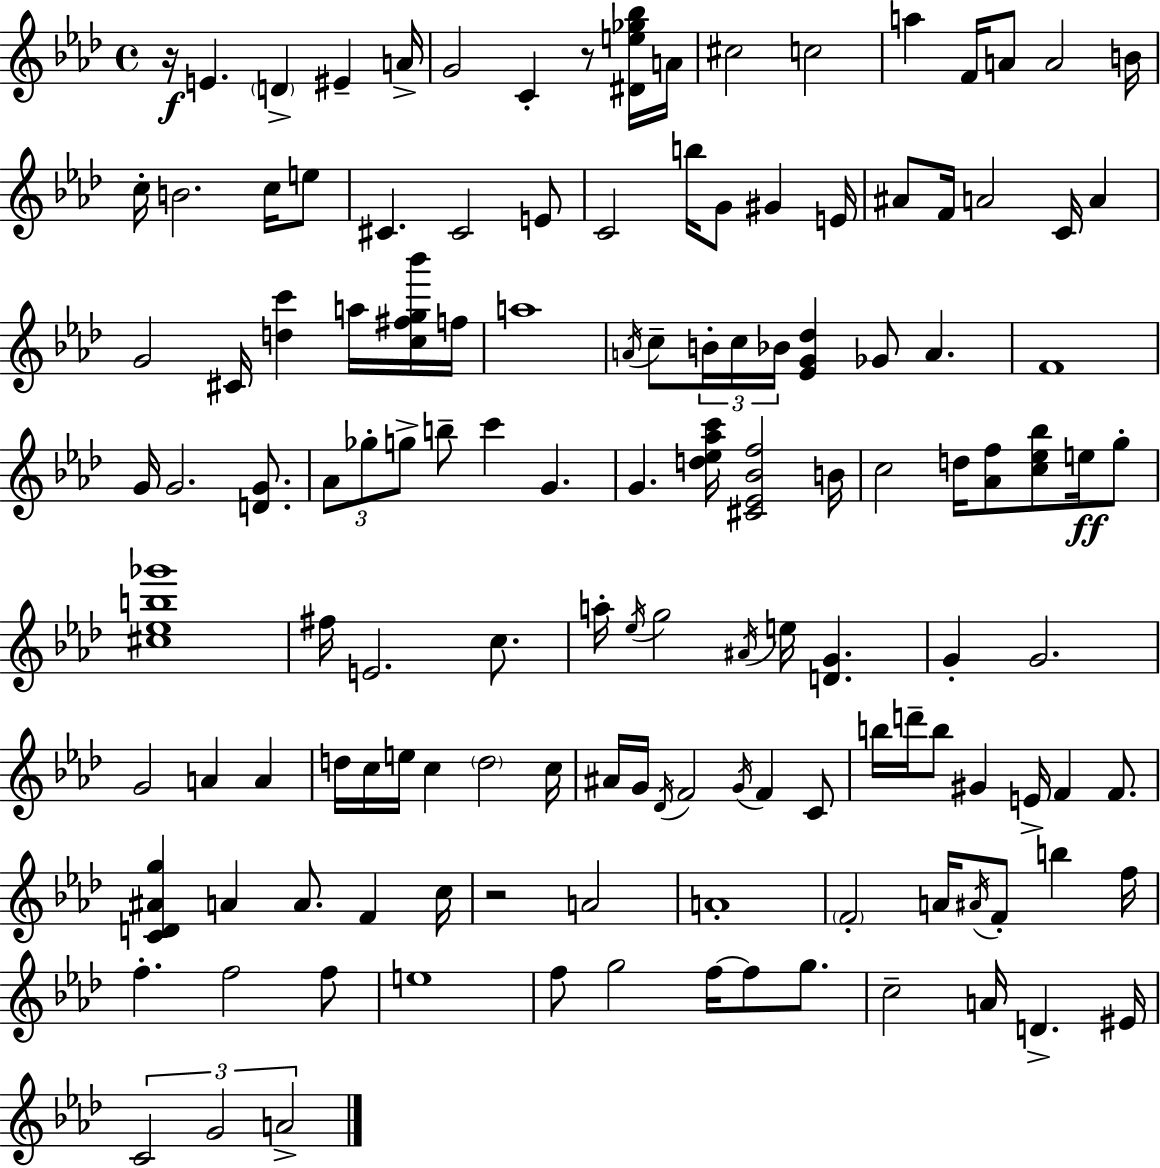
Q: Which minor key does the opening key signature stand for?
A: F minor